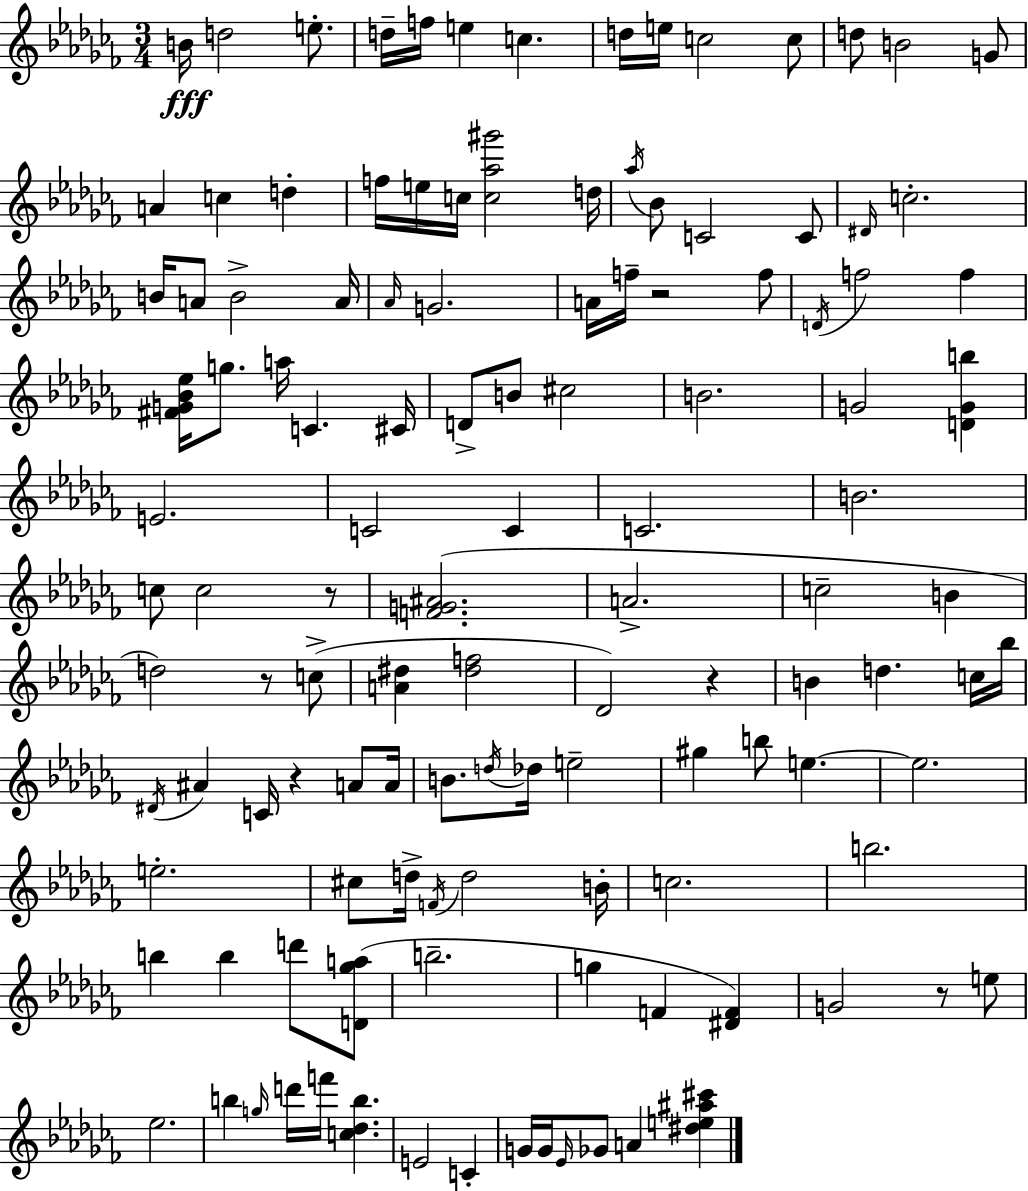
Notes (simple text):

B4/s D5/h E5/e. D5/s F5/s E5/q C5/q. D5/s E5/s C5/h C5/e D5/e B4/h G4/e A4/q C5/q D5/q F5/s E5/s C5/s [C5,Ab5,G#6]/h D5/s {Ab5/s} Bb4/e C4/h C4/e {D#4/s} C5/h. B4/s A4/e B4/h A4/s {Ab4/s} G4/h. A4/s F5/s R/h F5/e {D4/s} F5/h F5/q [F#4,G4,Bb4,Eb5]/s G5/e. A5/s C4/q. C#4/s D4/e B4/e C#5/h B4/h. G4/h [D4,G4,B5]/q E4/h. C4/h C4/q C4/h. B4/h. C5/e C5/h R/e [F4,G4,A#4]/h. A4/h. C5/h B4/q D5/h R/e C5/e [A4,D#5]/q [D#5,F5]/h Db4/h R/q B4/q D5/q. C5/s Bb5/s {D#4/s} A#4/q C4/s R/q A4/e A4/s B4/e. {D5/s} Db5/s E5/h G#5/q B5/e E5/q. E5/h. E5/h. C#5/e D5/s {F4/s} D5/h B4/s C5/h. B5/h. B5/q B5/q D6/e [D4,Gb5,A5]/e B5/h. G5/q F4/q [D#4,F4]/q G4/h R/e E5/e Eb5/h. B5/q {G5/s} D6/s F6/s [C5,Db5,B5]/q. E4/h C4/q G4/s G4/s {Eb4/s} Gb4/e A4/q [D#5,E5,A#5,C#6]/q